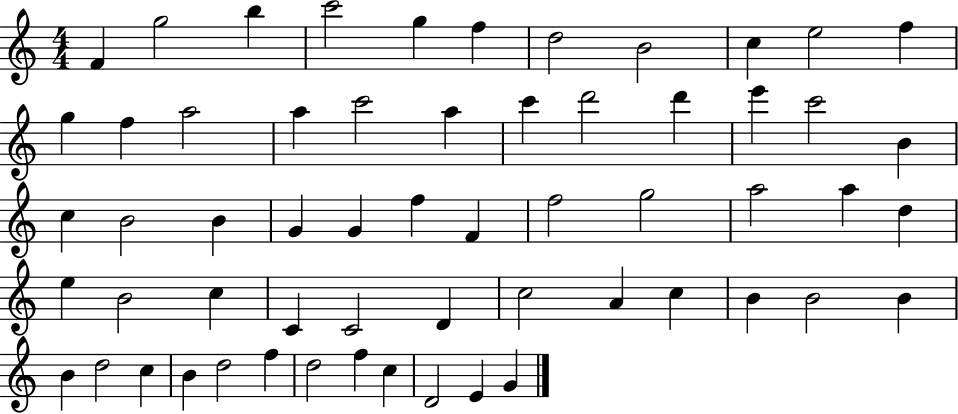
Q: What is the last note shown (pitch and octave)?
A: G4